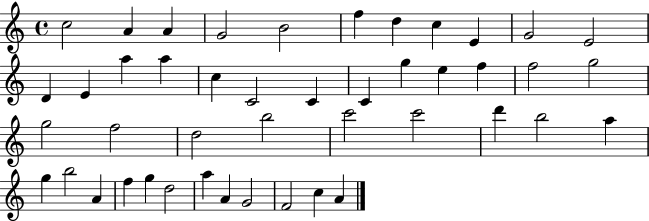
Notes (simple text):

C5/h A4/q A4/q G4/h B4/h F5/q D5/q C5/q E4/q G4/h E4/h D4/q E4/q A5/q A5/q C5/q C4/h C4/q C4/q G5/q E5/q F5/q F5/h G5/h G5/h F5/h D5/h B5/h C6/h C6/h D6/q B5/h A5/q G5/q B5/h A4/q F5/q G5/q D5/h A5/q A4/q G4/h F4/h C5/q A4/q